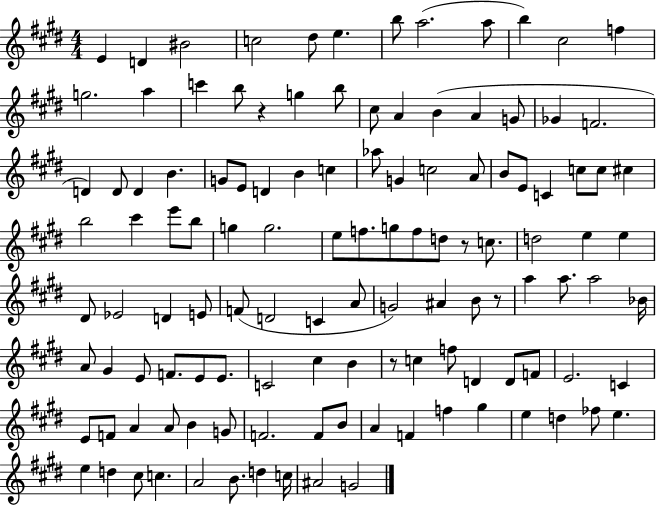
{
  \clef treble
  \numericTimeSignature
  \time 4/4
  \key e \major
  e'4 d'4 bis'2 | c''2 dis''8 e''4. | b''8 a''2.( a''8 | b''4) cis''2 f''4 | \break g''2. a''4 | c'''4 b''8 r4 g''4 b''8 | cis''8 a'4 b'4( a'4 g'8 | ges'4 f'2. | \break d'4) d'8 d'4 b'4. | g'8 e'8 d'4 b'4 c''4 | aes''8 g'4 c''2 a'8 | b'8 e'8 c'4 c''8 c''8 cis''4 | \break b''2 cis'''4 e'''8 b''8 | g''4 g''2. | e''8 f''8. g''8 f''8 d''8 r8 c''8. | d''2 e''4 e''4 | \break dis'8 ees'2 d'4 e'8 | f'8( d'2 c'4 a'8 | g'2) ais'4 b'8 r8 | a''4 a''8. a''2 bes'16 | \break a'8 gis'4 e'8 f'8. e'8 e'8. | c'2 cis''4 b'4 | r8 c''4 f''8 d'4 d'8 f'8 | e'2. c'4 | \break e'8 f'8 a'4 a'8 b'4 g'8 | f'2. f'8 b'8 | a'4 f'4 f''4 gis''4 | e''4 d''4 fes''8 e''4. | \break e''4 d''4 cis''8 c''4. | a'2 b'8. d''4 c''16 | ais'2 g'2 | \bar "|."
}